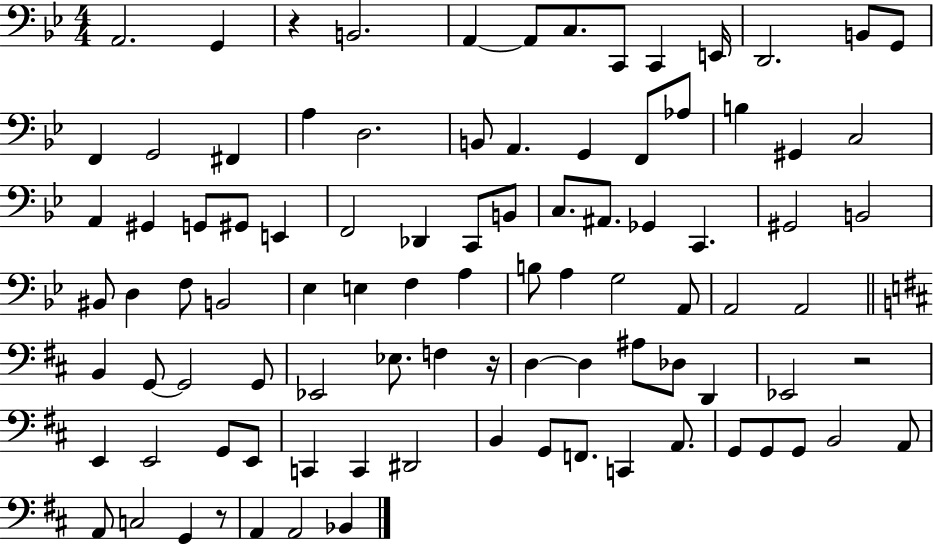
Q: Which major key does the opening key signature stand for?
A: Bb major